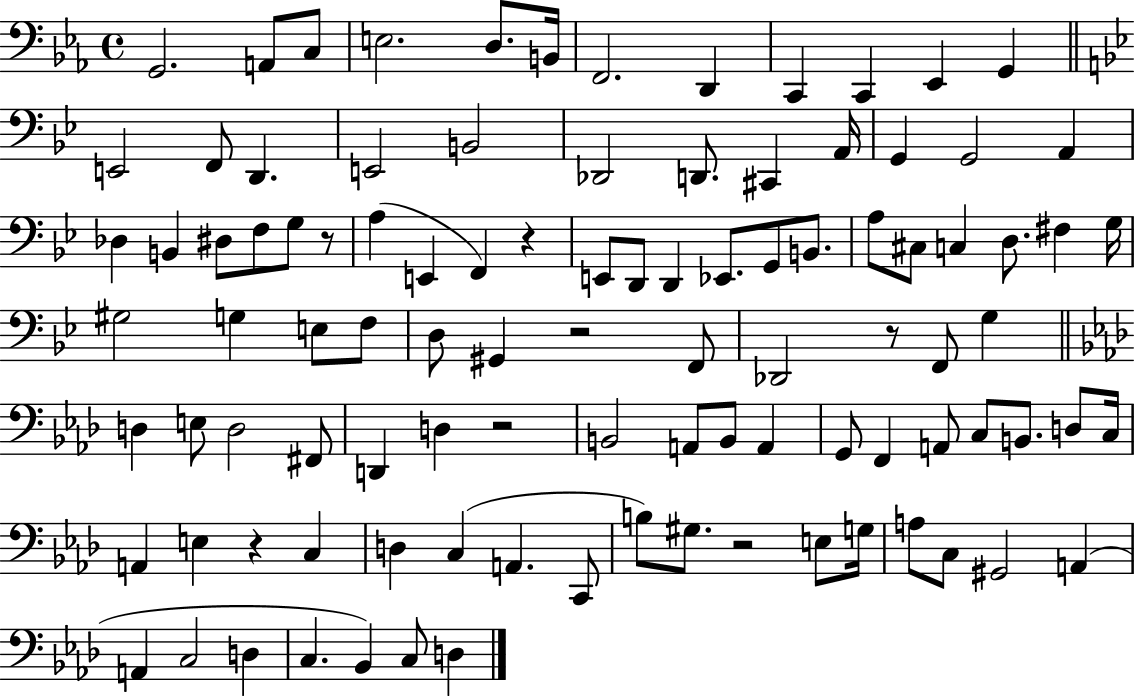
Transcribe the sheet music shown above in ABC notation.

X:1
T:
M:C
L:1/8
K:Eb clef=bass
G,,6 =A,, C, | =E,6 D,3/2 =B,,/2 | F,,6 D,,2 | C,,2 C,,2 E,,2 G,,2 ||
K:Bb clef=bass
=E,,4 F,, D,,3 | =E,,4 =B,,4 | _D,,4 =D,,3/2 ^C,,2 A,,/2 | G,,2 G,,4 A,,2 |
_D,2 =B,,2 ^D, F, G, z | (A,2 =E,,2 F,,2) z2 | =E,, D,, D,,2 _E,,3/2 G,, =B,,3/2 | A, ^C, =C,2 D,3/2 ^F,2 G,/2 |
^G,4 =G,2 =E, F, | D, ^G,,2 z4 F,, | _D,,4 z F,, G,2 ||
K:Ab clef=bass
=D,2 =E, =D,4 ^F,, | =D,,2 =D,2 z4 | =B,,4 =A,, =B,, =A,,2 | G,, F,,2 =A,, C, =B,,3/2 =D, C,/2 |
=A,,2 =E,2 z2 C,2 | =D,2 (C,2 =A,,3 C,, | =B,) ^G,3/2 z4 =E, =G,/2 | =A, C, ^G,,4 (=A,,2 |
=A,,2 C,4 =D,2 | C,3 B,,2) C, =D,2 |]